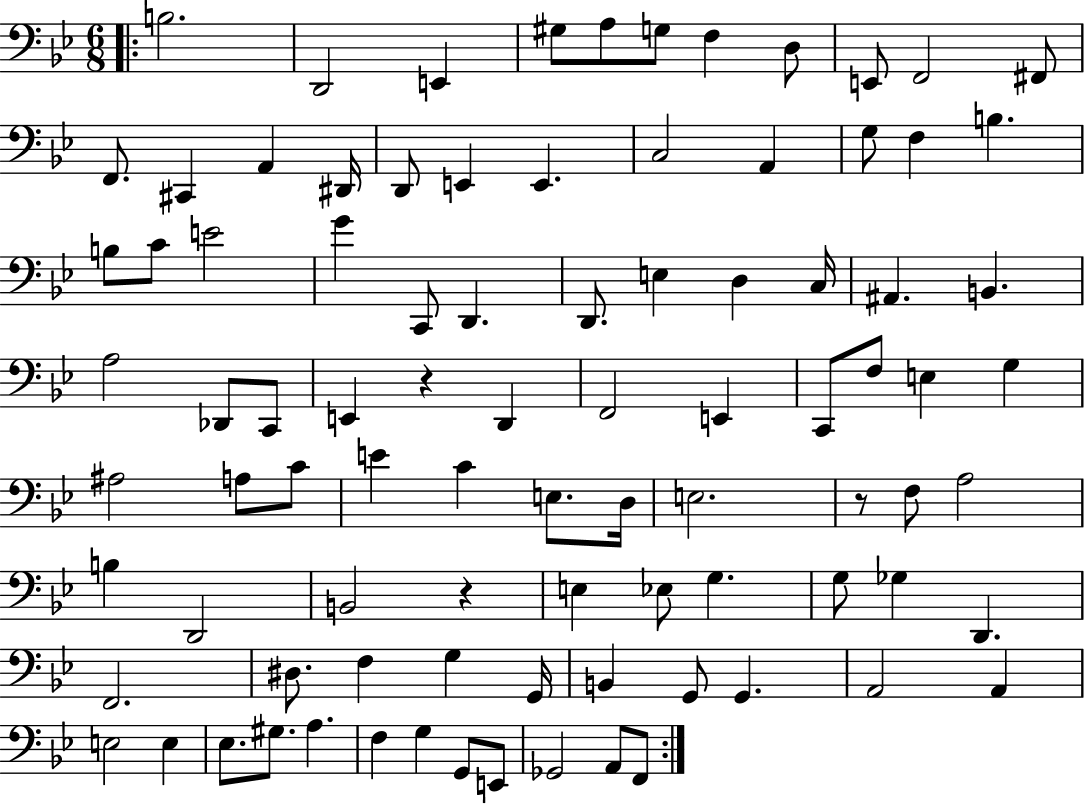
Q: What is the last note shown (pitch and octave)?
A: F2